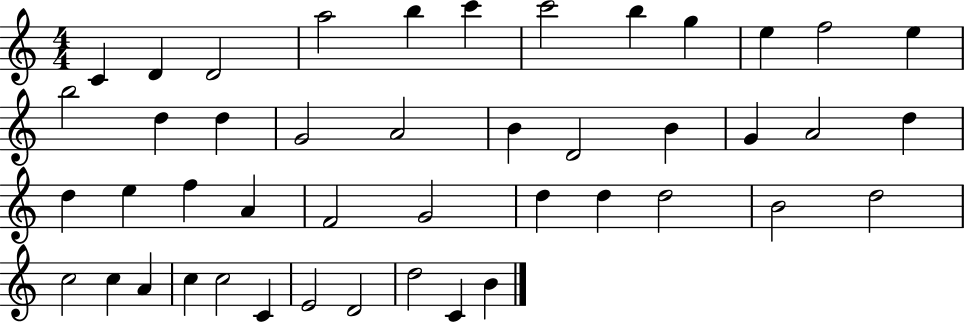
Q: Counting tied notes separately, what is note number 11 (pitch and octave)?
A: F5